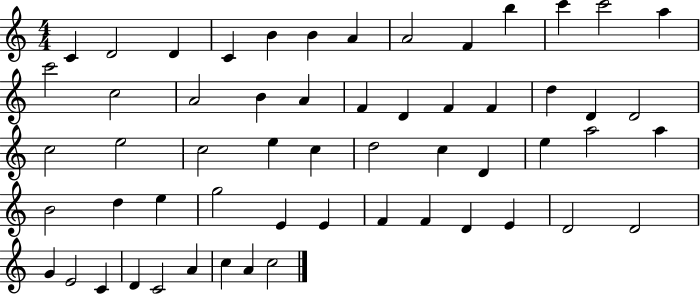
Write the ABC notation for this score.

X:1
T:
M:4/4
L:1/8
K:C
C2 D4 D2 | C2 B2 B2 A2 | A4 F2 b2 | c'2 c'4 a2 |
c'4 c4 | A4 B2 A2 | F2 D2 F2 F2 | d2 D2 D4 |
c4 e4 | c4 e2 c2 | d4 c2 D2 | e2 a4 a2 |
B4 d2 e2 | g4 E2 E2 | F2 F2 D2 E2 | D4 D4 |
G2 E4 C2 | D2 C4 A2 | c2 A2 c4 |]